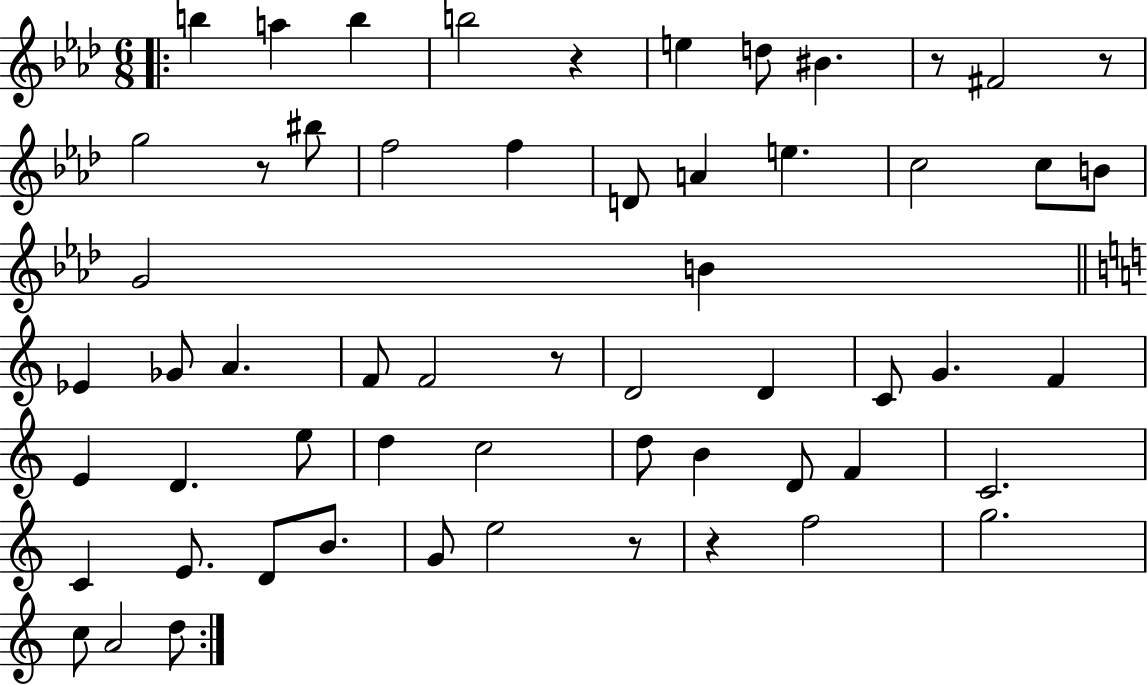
{
  \clef treble
  \numericTimeSignature
  \time 6/8
  \key aes \major
  \repeat volta 2 { \bar ".|:" b''4 a''4 b''4 | b''2 r4 | e''4 d''8 bis'4. | r8 fis'2 r8 | \break g''2 r8 bis''8 | f''2 f''4 | d'8 a'4 e''4. | c''2 c''8 b'8 | \break g'2 b'4 | \bar "||" \break \key c \major ees'4 ges'8 a'4. | f'8 f'2 r8 | d'2 d'4 | c'8 g'4. f'4 | \break e'4 d'4. e''8 | d''4 c''2 | d''8 b'4 d'8 f'4 | c'2. | \break c'4 e'8. d'8 b'8. | g'8 e''2 r8 | r4 f''2 | g''2. | \break c''8 a'2 d''8 | }
}